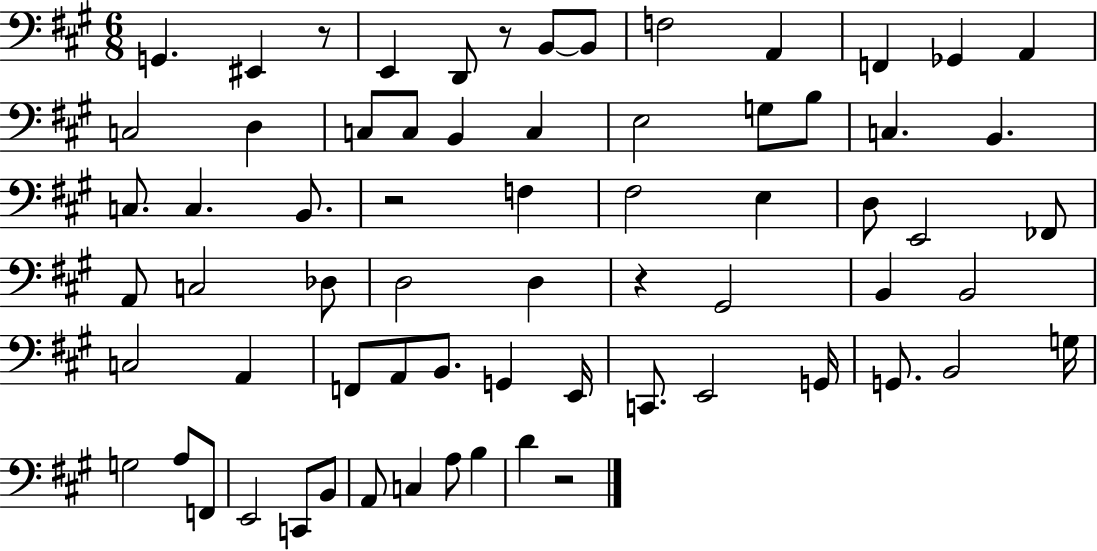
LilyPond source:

{
  \clef bass
  \numericTimeSignature
  \time 6/8
  \key a \major
  g,4. eis,4 r8 | e,4 d,8 r8 b,8~ b,8 | f2 a,4 | f,4 ges,4 a,4 | \break c2 d4 | c8 c8 b,4 c4 | e2 g8 b8 | c4. b,4. | \break c8. c4. b,8. | r2 f4 | fis2 e4 | d8 e,2 fes,8 | \break a,8 c2 des8 | d2 d4 | r4 gis,2 | b,4 b,2 | \break c2 a,4 | f,8 a,8 b,8. g,4 e,16 | c,8. e,2 g,16 | g,8. b,2 g16 | \break g2 a8 f,8 | e,2 c,8 b,8 | a,8 c4 a8 b4 | d'4 r2 | \break \bar "|."
}